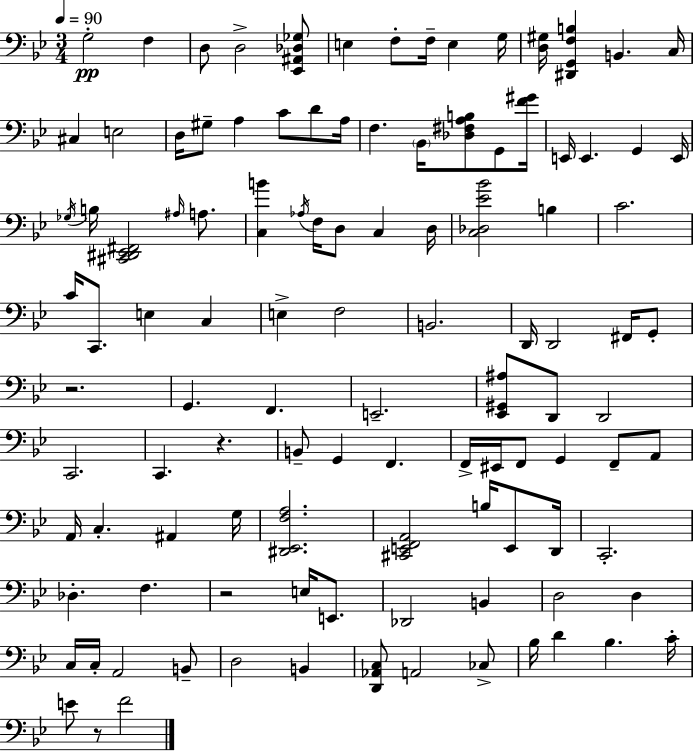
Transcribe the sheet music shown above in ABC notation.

X:1
T:
M:3/4
L:1/8
Q:1/4=90
K:Gm clef=bass
!pp!.G,4 F,2 | D, !accent!D,4 [E,,^A,,_D,_G,] | =E,2 .F, !tenuto!F,/2 =E,2 G,/2 | [D,^G,]/2 [^D,,=G,,F,=B,]2 =B,,3 C,/2 |
^C,2 =E,4 | D,/2 !tenuto!^G, A,2 C D A,/2 | F,3 B,,/2 [_D,^F,A,=B,] G,, [=F^G]/2 | =E,,/2 =E,,3 G,,2 =E,,/2 |
{/_G,/2} =B,/2 [^C,,^D,,E,,^F,,]4 {^A,/2} =A,3/2 | [C,=B]2 {/_A,/2} F,/2 D, C,2 D,/2 | [C,_D,EB]4 =B,2 | C6 |
C/2 C,,3/2 =E,2 C,2 | !accent!=E,2 F,4 | =B,,6 | D,,/2 D,,4 ^F,,/2 .G,, |
z6 | G,,3 F,,3 | !tenuto!=E,,6 | [E,,^G,,^A,] D,, D,,4 |
C,,6 | C,,3 z3 | !tenuto!=B,, G,,2 F,,3 | !accent!F,,/2 ^E,,/2 F,, G,,2 !tenuto!F,, A,, |
A,,/2 .C,3 ^A,,2 G,/2 | [^D,,E,,F,A,]6 | [^C,,=E,,F,,A,,]4 =B,/2 =E,, D,,/2 | .C,,6 |
._D,3 F,3 | z4 =E,/2 =E,,3/2 | _D,,4 =B,,2 | D,4 D,2 |
C,/2 .C,/2 A,,4 !tenuto!=B,, | D,4 =B,,2 | [D,,_A,,C,] =A,,4 !accent!_C, | B,/2 D2 B,3 .C/2 |
=E z F4 |]